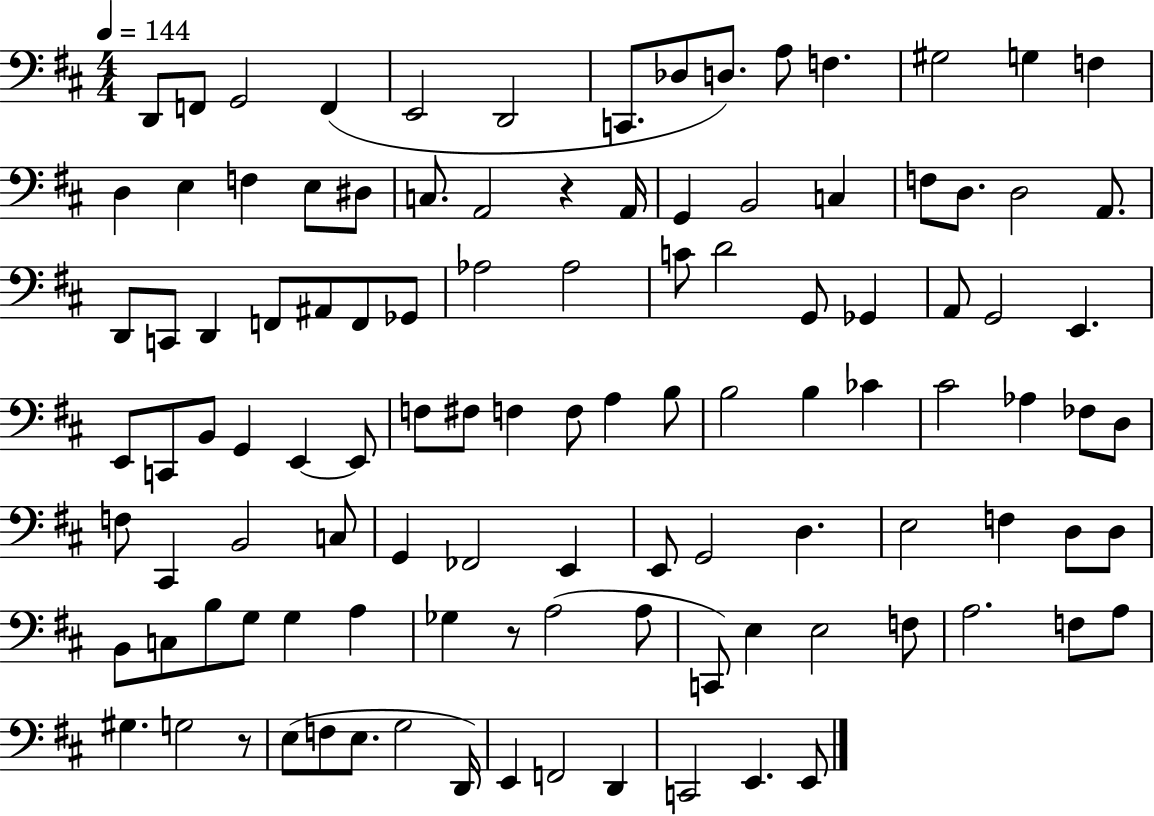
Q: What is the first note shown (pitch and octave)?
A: D2